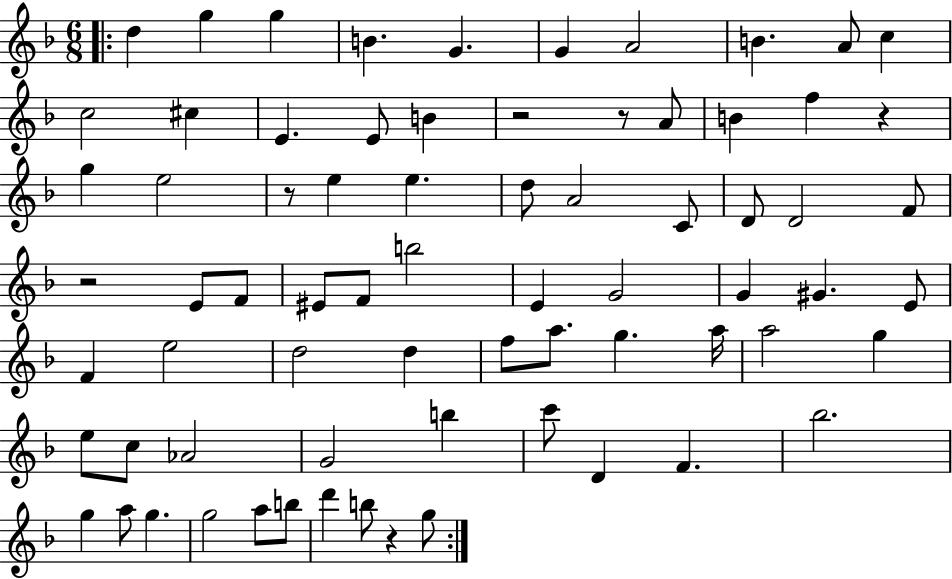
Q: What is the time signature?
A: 6/8